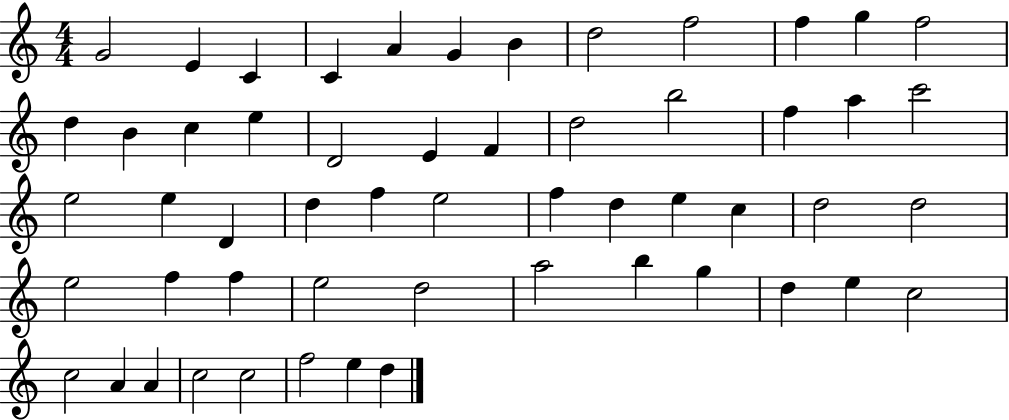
X:1
T:
M:4/4
L:1/8
K:C
G4 E2 C2 | C2 A2 G2 B2 | d4 f4 | f2 g2 f4 |
d2 B2 c2 e2 | D4 E2 F2 | d4 b4 | f2 a2 c'4 |
e4 e2 D2 | d2 f2 e4 | f2 d2 e2 c2 | d4 d4 |
e4 f2 f2 | e4 d4 | a4 b2 g2 | d2 e2 c4 |
c4 A2 A2 | c4 c4 | f4 e2 d2 |]